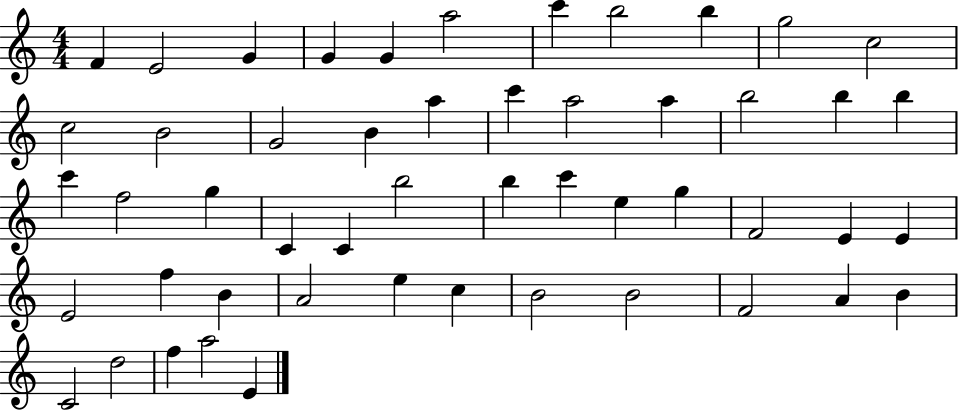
{
  \clef treble
  \numericTimeSignature
  \time 4/4
  \key c \major
  f'4 e'2 g'4 | g'4 g'4 a''2 | c'''4 b''2 b''4 | g''2 c''2 | \break c''2 b'2 | g'2 b'4 a''4 | c'''4 a''2 a''4 | b''2 b''4 b''4 | \break c'''4 f''2 g''4 | c'4 c'4 b''2 | b''4 c'''4 e''4 g''4 | f'2 e'4 e'4 | \break e'2 f''4 b'4 | a'2 e''4 c''4 | b'2 b'2 | f'2 a'4 b'4 | \break c'2 d''2 | f''4 a''2 e'4 | \bar "|."
}